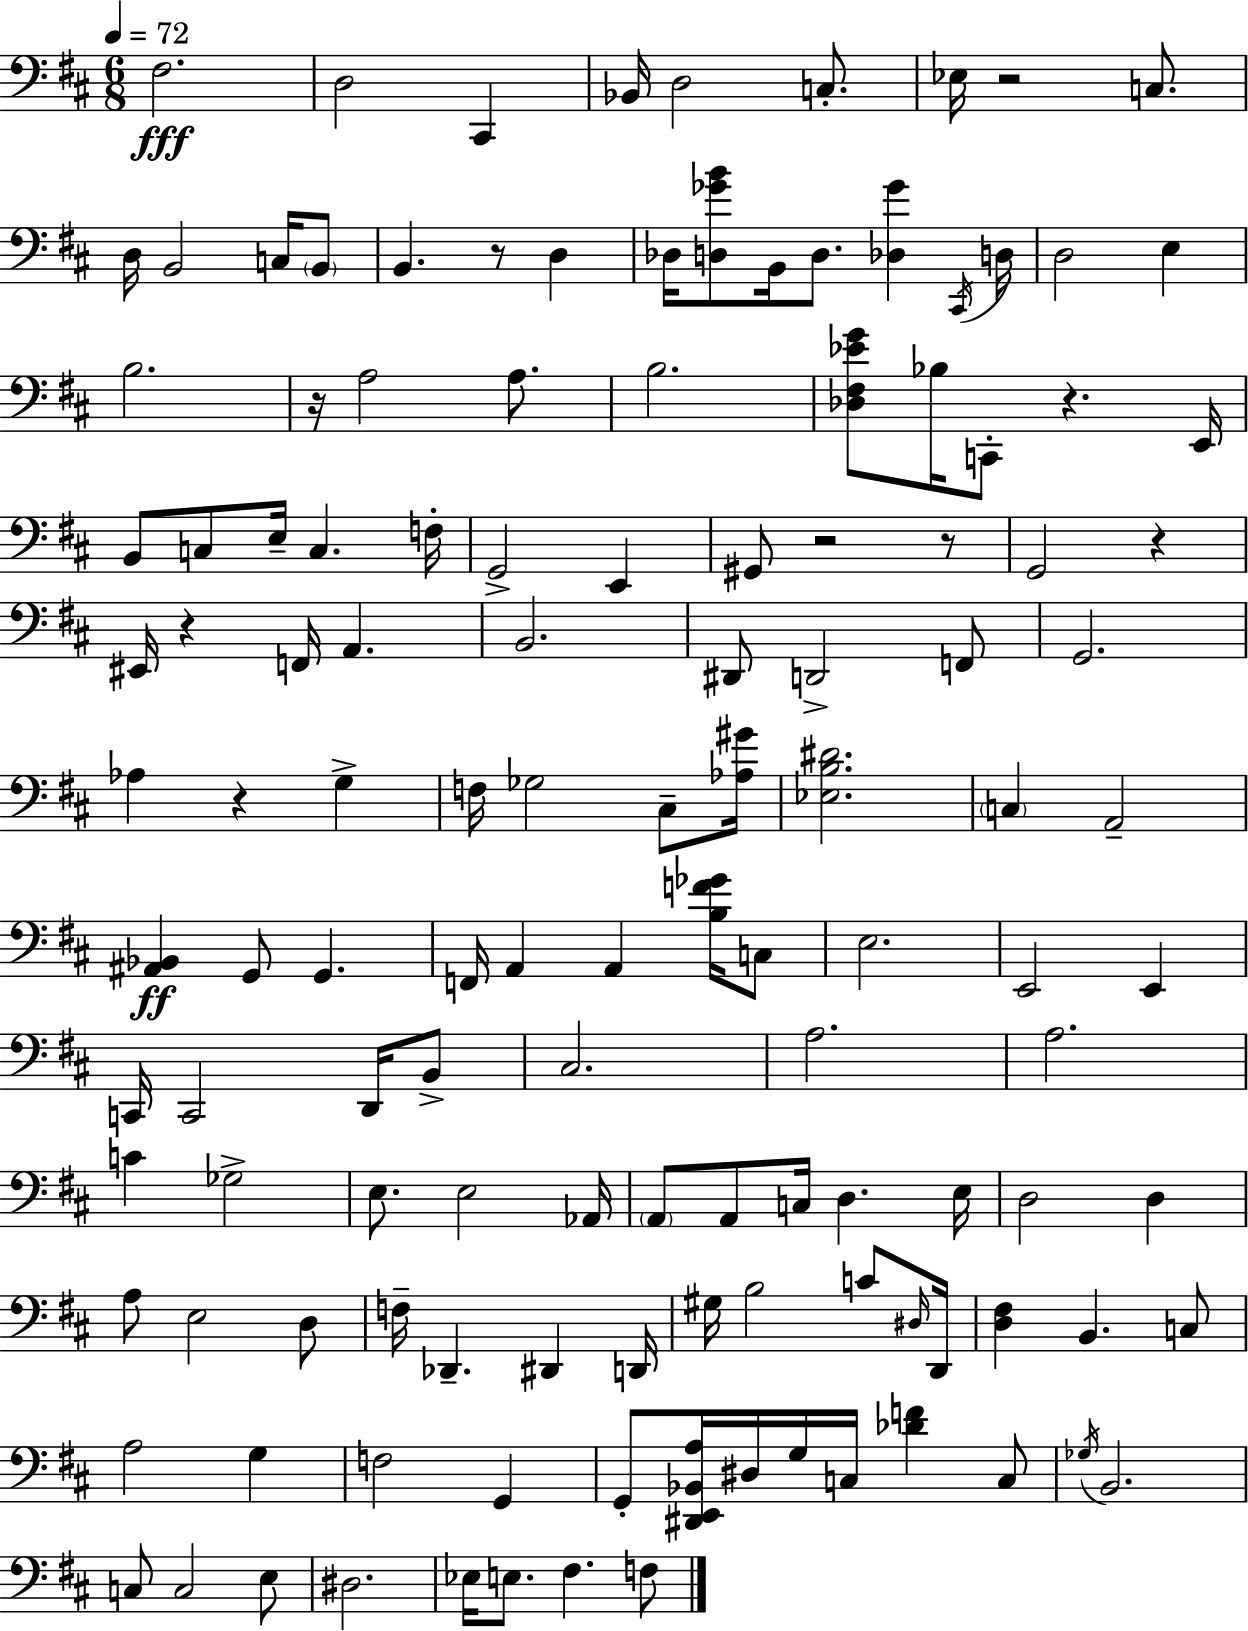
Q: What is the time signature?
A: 6/8